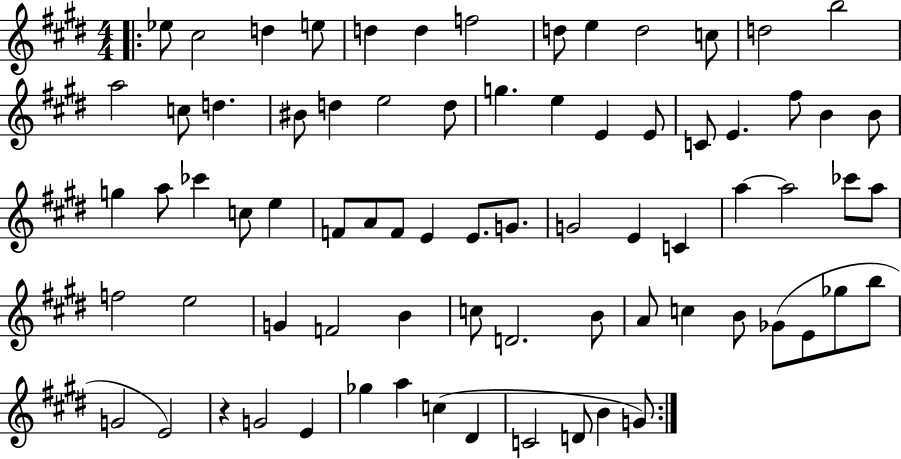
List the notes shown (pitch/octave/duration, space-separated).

Eb5/e C#5/h D5/q E5/e D5/q D5/q F5/h D5/e E5/q D5/h C5/e D5/h B5/h A5/h C5/e D5/q. B#4/e D5/q E5/h D5/e G5/q. E5/q E4/q E4/e C4/e E4/q. F#5/e B4/q B4/e G5/q A5/e Cb6/q C5/e E5/q F4/e A4/e F4/e E4/q E4/e. G4/e. G4/h E4/q C4/q A5/q A5/h Cb6/e A5/e F5/h E5/h G4/q F4/h B4/q C5/e D4/h. B4/e A4/e C5/q B4/e Gb4/e E4/e Gb5/e B5/e G4/h E4/h R/q G4/h E4/q Gb5/q A5/q C5/q D#4/q C4/h D4/e B4/q G4/e